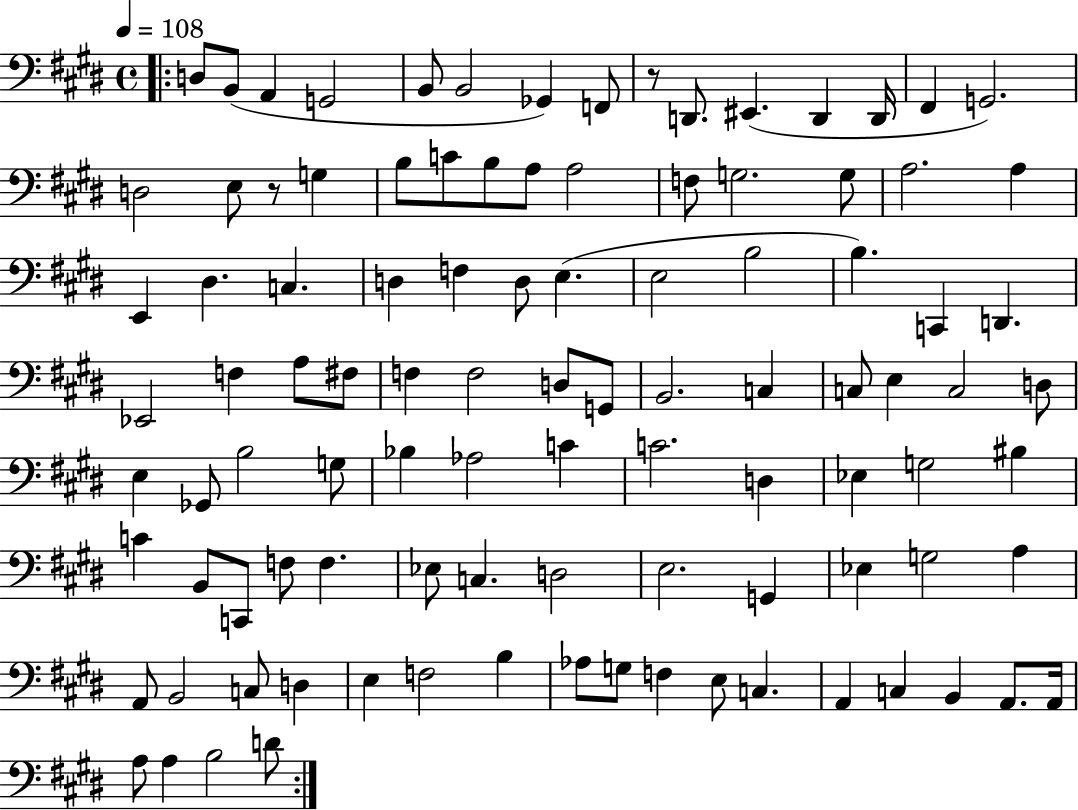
D3/e B2/e A2/q G2/h B2/e B2/h Gb2/q F2/e R/e D2/e. E#2/q. D2/q D2/s F#2/q G2/h. D3/h E3/e R/e G3/q B3/e C4/e B3/e A3/e A3/h F3/e G3/h. G3/e A3/h. A3/q E2/q D#3/q. C3/q. D3/q F3/q D3/e E3/q. E3/h B3/h B3/q. C2/q D2/q. Eb2/h F3/q A3/e F#3/e F3/q F3/h D3/e G2/e B2/h. C3/q C3/e E3/q C3/h D3/e E3/q Gb2/e B3/h G3/e Bb3/q Ab3/h C4/q C4/h. D3/q Eb3/q G3/h B#3/q C4/q B2/e C2/e F3/e F3/q. Eb3/e C3/q. D3/h E3/h. G2/q Eb3/q G3/h A3/q A2/e B2/h C3/e D3/q E3/q F3/h B3/q Ab3/e G3/e F3/q E3/e C3/q. A2/q C3/q B2/q A2/e. A2/s A3/e A3/q B3/h D4/e